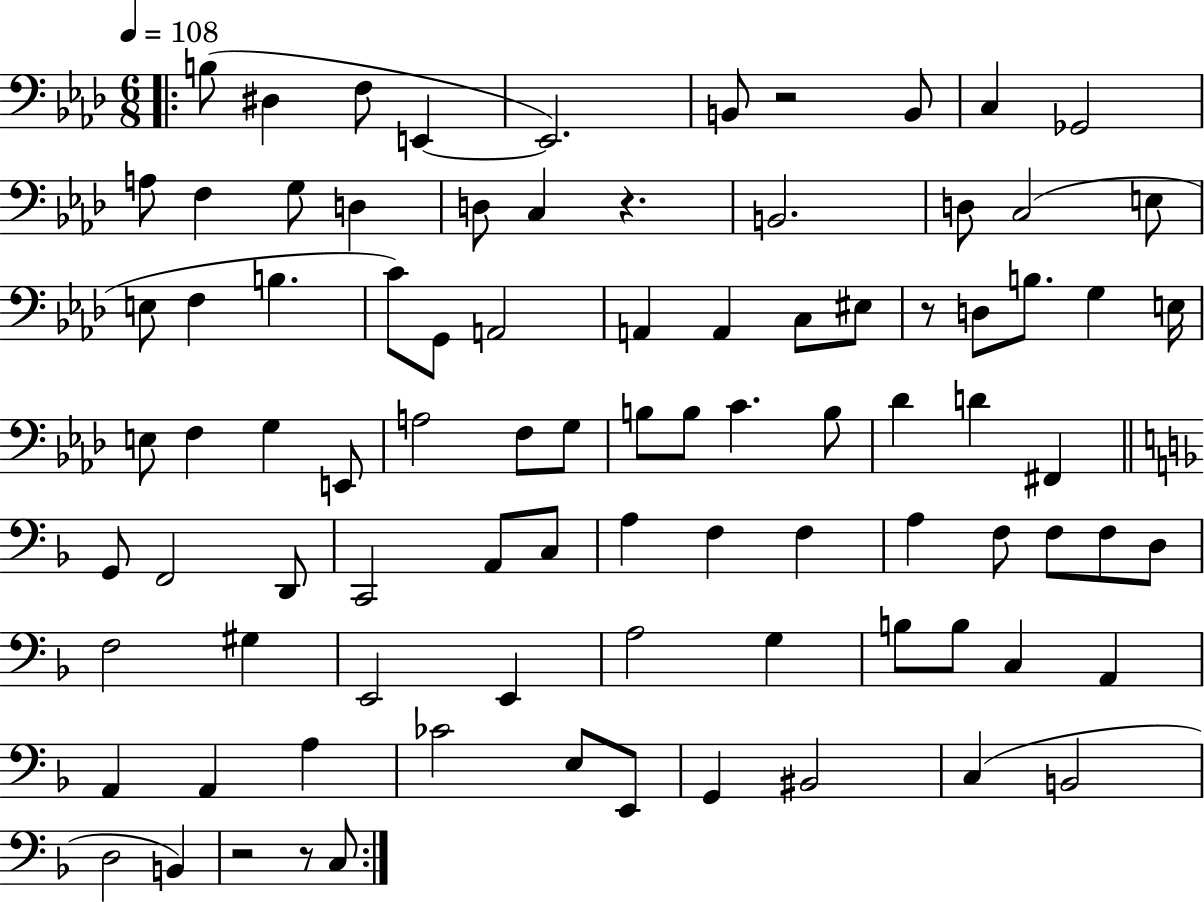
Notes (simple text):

B3/e D#3/q F3/e E2/q E2/h. B2/e R/h B2/e C3/q Gb2/h A3/e F3/q G3/e D3/q D3/e C3/q R/q. B2/h. D3/e C3/h E3/e E3/e F3/q B3/q. C4/e G2/e A2/h A2/q A2/q C3/e E#3/e R/e D3/e B3/e. G3/q E3/s E3/e F3/q G3/q E2/e A3/h F3/e G3/e B3/e B3/e C4/q. B3/e Db4/q D4/q F#2/q G2/e F2/h D2/e C2/h A2/e C3/e A3/q F3/q F3/q A3/q F3/e F3/e F3/e D3/e F3/h G#3/q E2/h E2/q A3/h G3/q B3/e B3/e C3/q A2/q A2/q A2/q A3/q Cb4/h E3/e E2/e G2/q B#2/h C3/q B2/h D3/h B2/q R/h R/e C3/e